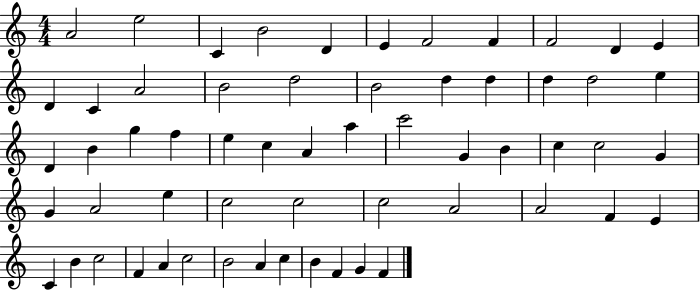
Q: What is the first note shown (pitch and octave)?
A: A4